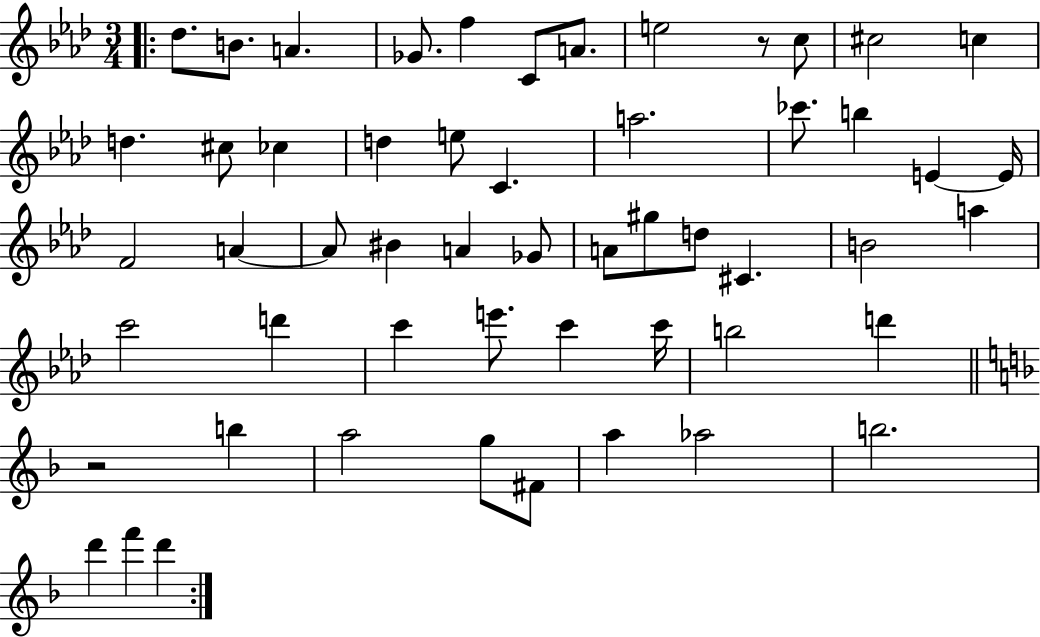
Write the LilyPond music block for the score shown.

{
  \clef treble
  \numericTimeSignature
  \time 3/4
  \key aes \major
  \repeat volta 2 { \bar ".|:" des''8. b'8. a'4. | ges'8. f''4 c'8 a'8. | e''2 r8 c''8 | cis''2 c''4 | \break d''4. cis''8 ces''4 | d''4 e''8 c'4. | a''2. | ces'''8. b''4 e'4~ e'16 | \break f'2 a'4~ | a'8 bis'4 a'4 ges'8 | a'8 gis''8 d''8 cis'4. | b'2 a''4 | \break c'''2 d'''4 | c'''4 e'''8. c'''4 c'''16 | b''2 d'''4 | \bar "||" \break \key f \major r2 b''4 | a''2 g''8 fis'8 | a''4 aes''2 | b''2. | \break d'''4 f'''4 d'''4 | }
}